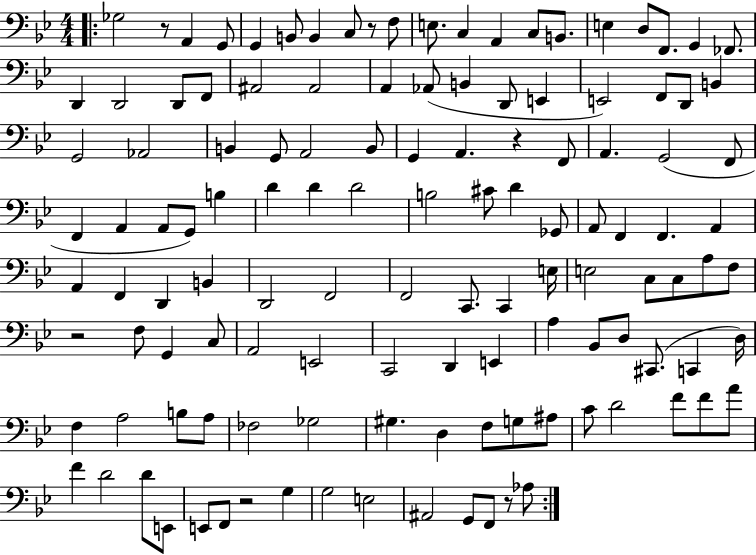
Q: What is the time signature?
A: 4/4